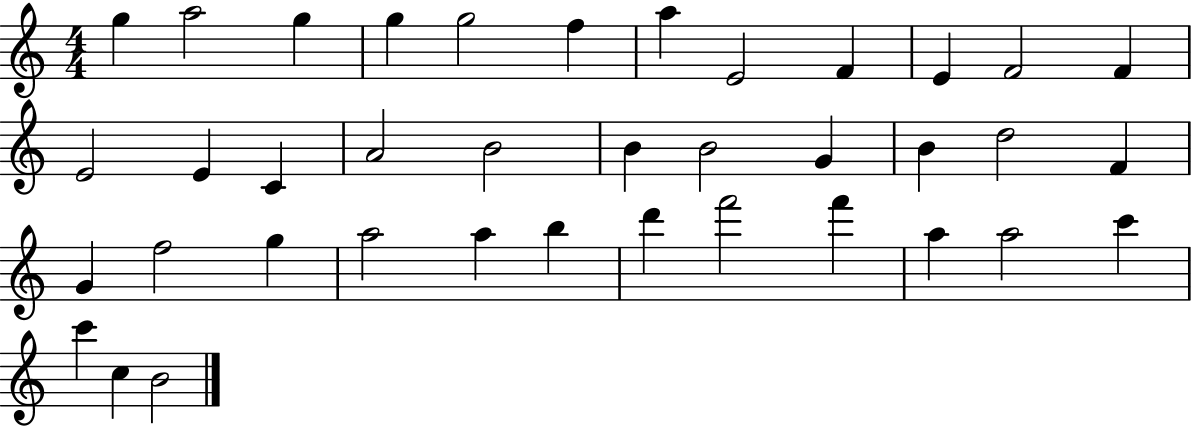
G5/q A5/h G5/q G5/q G5/h F5/q A5/q E4/h F4/q E4/q F4/h F4/q E4/h E4/q C4/q A4/h B4/h B4/q B4/h G4/q B4/q D5/h F4/q G4/q F5/h G5/q A5/h A5/q B5/q D6/q F6/h F6/q A5/q A5/h C6/q C6/q C5/q B4/h